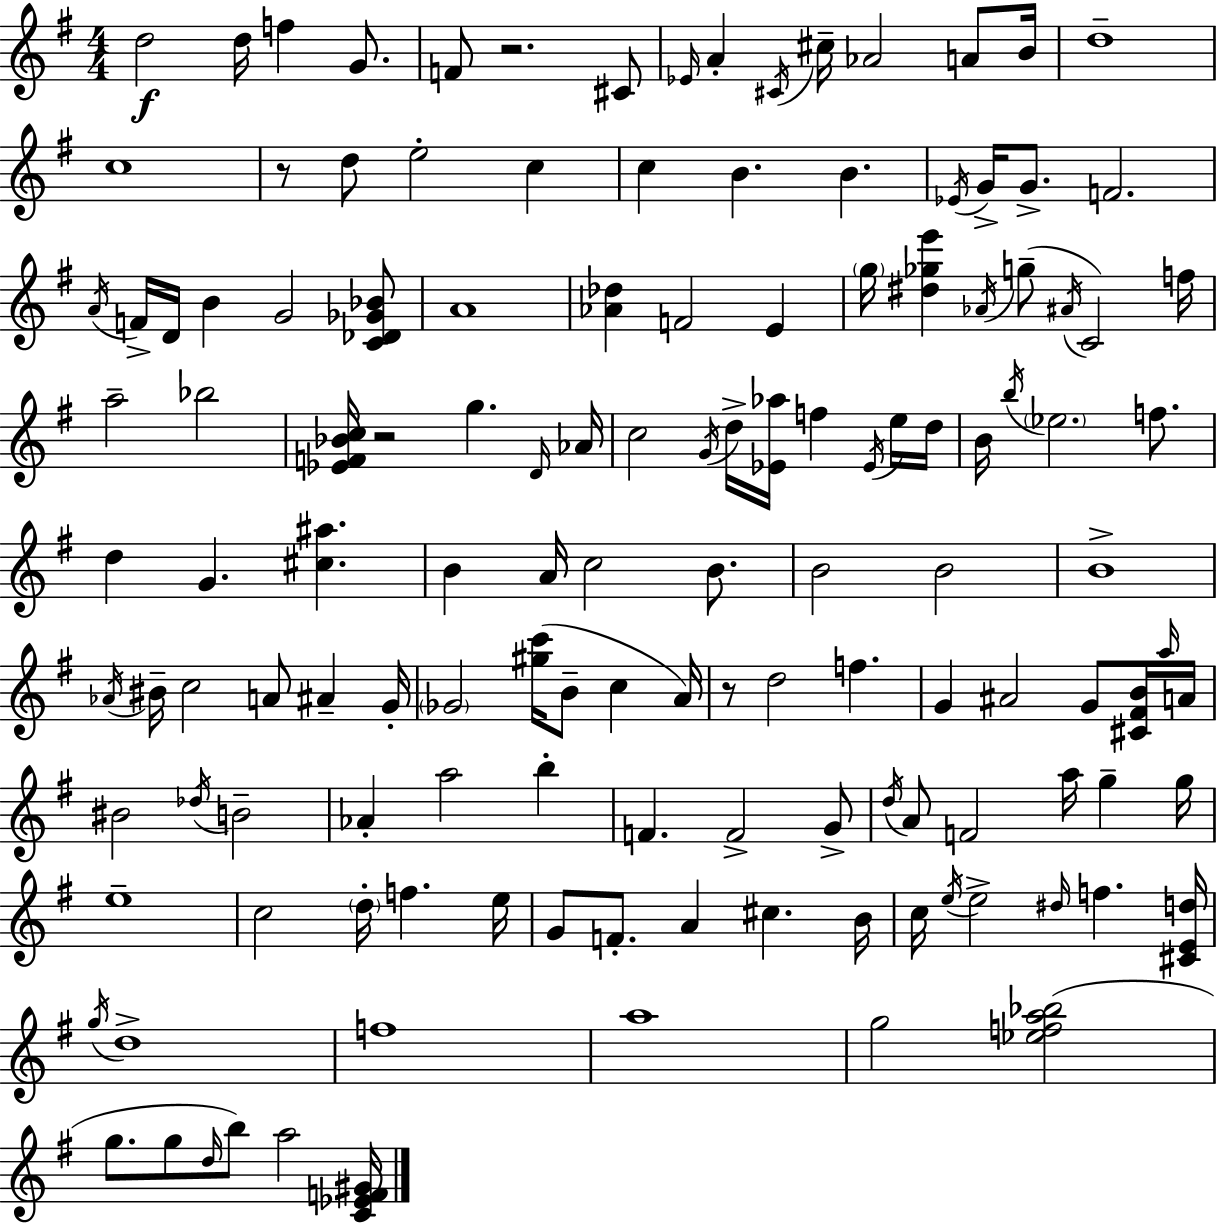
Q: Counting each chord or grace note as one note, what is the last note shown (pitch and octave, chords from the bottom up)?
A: [C4,Eb4,F4,G#4]